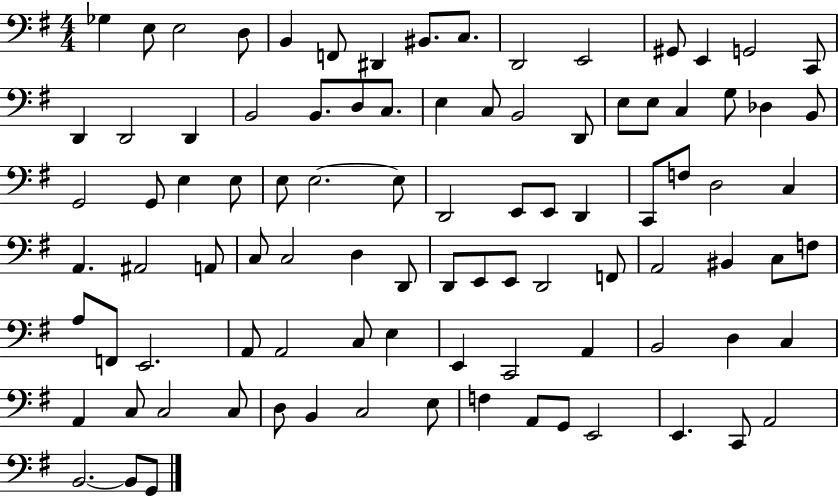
X:1
T:
M:4/4
L:1/8
K:G clef=bass
_G,2 E, E,4 D, | B,,2 =F,, ^D,,2 ^B,,3/2 C,3/2 | D,,4 E,,4 | ^G,, E,,2 =G,,4 C,, |
D,,2 D,,4 D,,2 | B,,4 B,,3/2 D, C,3/2 | E,2 C, B,,4 D,, | E, E, C,2 G, _D,2 B,, |
G,,4 G,, E,2 E, | E, E,6- E, | D,,4 E,, E,, D,,2 | C,, =F, D,4 C,2 |
A,,3 ^A,,4 =A,, | C, C,4 D,2 D,, | D,, E,, E,, D,,4 =F,, | A,,4 ^B,,2 C, =F, |
A, =F,, E,,6 | A,, A,,4 C, E,2 | E,,2 C,,4 A,,2 | B,,4 D,2 C,2 |
A,,2 C, C,4 C, | D, B,,2 C,4 E, | =F,2 A,, G,, E,,4 | E,,3 C,, A,,4 |
B,,6- B,, G,, |]